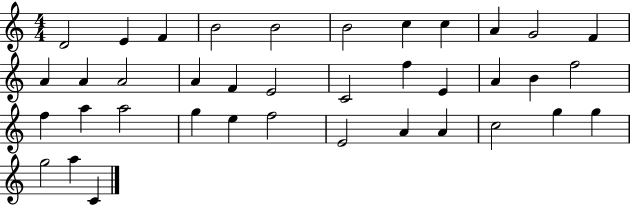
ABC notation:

X:1
T:
M:4/4
L:1/8
K:C
D4 E2 F2 | B4 B4 | B4 c2 c2 | A2 G4 F2 |
A2 A2 A4 | A2 F2 E4 | C4 f2 E2 | A2 B2 f4 |
f2 a2 a4 | g2 e2 f4 | E4 A2 A2 | c4 g2 g2 |
g4 a2 C2 |]